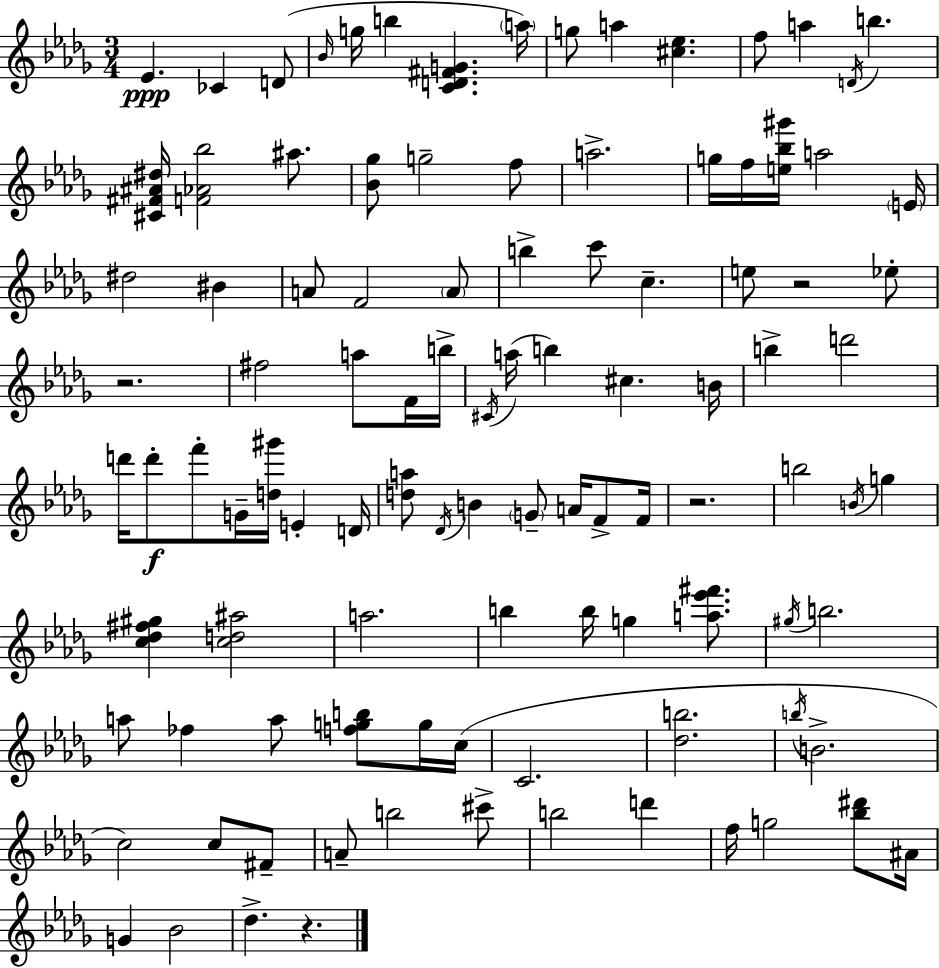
X:1
T:
M:3/4
L:1/8
K:Bbm
!ppp!E3 _C2 (=D | {B/2} =g/2 =b2 [C=D^F=G]3 =a/2) | =g =a2 [^ce]3 | f =a2 {/=D/2} =b3 |
[^C^F^A^d]/2 [=F_Ab]4 ^a3/2 | [Bg] !tenuto!=g4 f | !accent!=a6 | =g/2 f/2 [=eb^g']/2 =a4 =E/2 |
^d4 ^B2 | =A F4 =A | !accent!=b2 c' !tenuto!c3 | =e z4 ._e |
z6 | ^f4 =a =F/2 !accent!=b/2 | {/^C/2} (=a/2 =b2) ^c3 =B/2 | !accent!=b2 =d'4 |
=d'/2 !f!.=d' .f' !tenuto!=G/2 [=d^g']/2 .=E2 =D/2 | [=d=a] {/_D/2} =B2 !tenuto!=G =A/2 !accent!F F/2 | z6 | =b4 {/=B/2} =g2 |
[cd^f^g]2 [c=d^a]4 | =a6 | =b2 =b/2 =g2 [=ae'^f']3/2 | {/^g/2} =b6 |
=a _f2 =a [=f=g=b] =g/2 (c/2 | C6 | [d=b]6 | {/=b/2} !accent!=B6 |
c4) c !tenuto!^F | !tenuto!=A =b4 !accent!^c' | =b4 =d'2 | f/2 =g4 [b^d'] ^A/2 |
=G2 B4 | !accent!d3 z3 |]